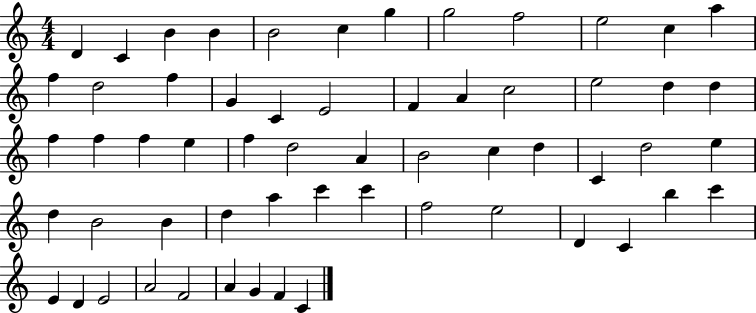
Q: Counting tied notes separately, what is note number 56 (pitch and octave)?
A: A4